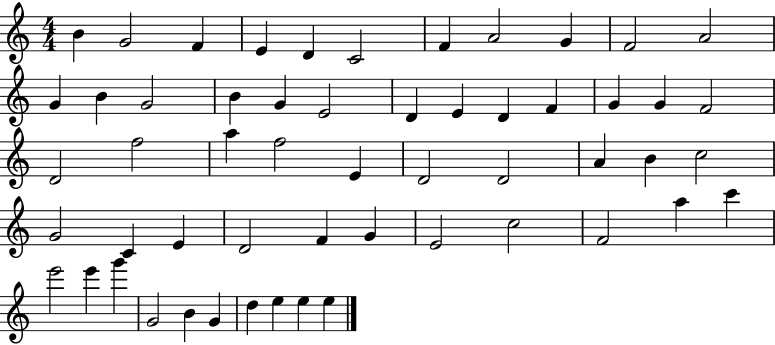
B4/q G4/h F4/q E4/q D4/q C4/h F4/q A4/h G4/q F4/h A4/h G4/q B4/q G4/h B4/q G4/q E4/h D4/q E4/q D4/q F4/q G4/q G4/q F4/h D4/h F5/h A5/q F5/h E4/q D4/h D4/h A4/q B4/q C5/h G4/h C4/q E4/q D4/h F4/q G4/q E4/h C5/h F4/h A5/q C6/q E6/h E6/q G6/q G4/h B4/q G4/q D5/q E5/q E5/q E5/q